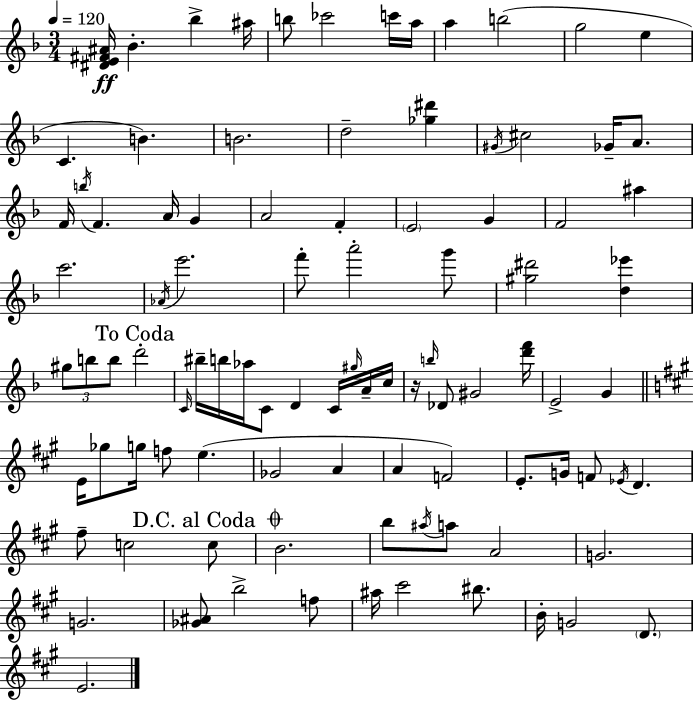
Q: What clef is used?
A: treble